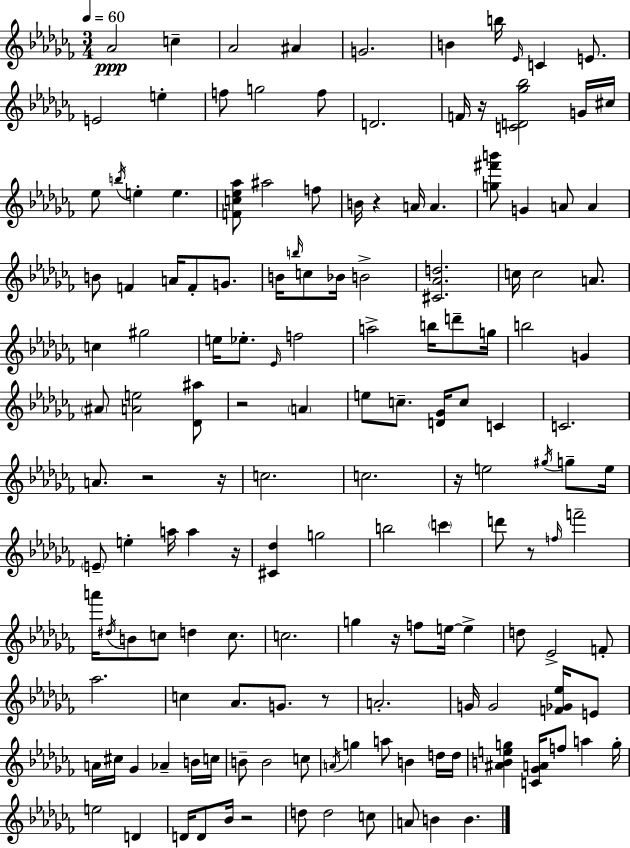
{
  \clef treble
  \numericTimeSignature
  \time 3/4
  \key aes \minor
  \tempo 4 = 60
  aes'2\ppp c''4-- | aes'2 ais'4 | g'2. | b'4 b''16 \grace { ees'16 } c'4 e'8. | \break e'2 e''4-. | f''8 g''2 f''8 | d'2. | f'16 r16 <c' d' ges'' bes''>2 g'16 cis''16 | \break ees''8 \acciaccatura { b''16 } e''4-. e''4. | <f' c'' ees'' aes''>8 ais''2 f''8 | b'16 r4 a'16 a'4. | <g'' fis''' b'''>8 g'4 a'8 a'4 | \break b'8 f'4 a'16 f'8-. g'8. | b'16 \grace { b''16 } c''8 bes'16 b'2-> | <cis' aes' d''>2. | c''16 c''2 a'8. | \break c''4 gis''2 | e''16 ees''8.-. \grace { ees'16 } f''2 | a''2-> b''16 d'''8-- g''16 | b''2 g'4 | \break \parenthesize ais'8 <a' e''>2 <des' ais''>8 | r2 \parenthesize a'4 | e''8 c''8.-- <d' ges'>16 c''8 c'4 | c'2. | \break a'8. r2 r16 | c''2. | c''2. | r16 e''2 \acciaccatura { gis''16 } g''8-- e''16 | \break \parenthesize e'8-- e''4-. a''16 a''4 r16 | <cis' des''>4 g''2 | b''2 \parenthesize c'''4 | d'''8 r8 \grace { f''16 } f'''2-- | \break a'''16 \acciaccatura { dis''16 } b'8 c''8 d''4 c''8. | c''2. | g''4 r16 f''8 e''16~ e''4-> | d''8 ees'2-> f'8-. | \break aes''2. | c''4 aes'8. g'8. r8 | a'2.-. | g'16 g'2 <f' ges' ees''>16 e'8 | \break a'16 cis''16 ges'4 aes'4-- b'16 c''16 | b'8-- b'2 c''8 | \acciaccatura { a'16 } g''4 a''8 b'4 d''16 d''16 | <ais' b' e'' g''>4 <c' ges' a'>16 f''8 a''4 g''16-. | \break e''2 d'4 | d'16 d'8 bes'16 r2 | d''8 d''2 c''8 | a'8 b'4 b'4. | \break \bar "|."
}